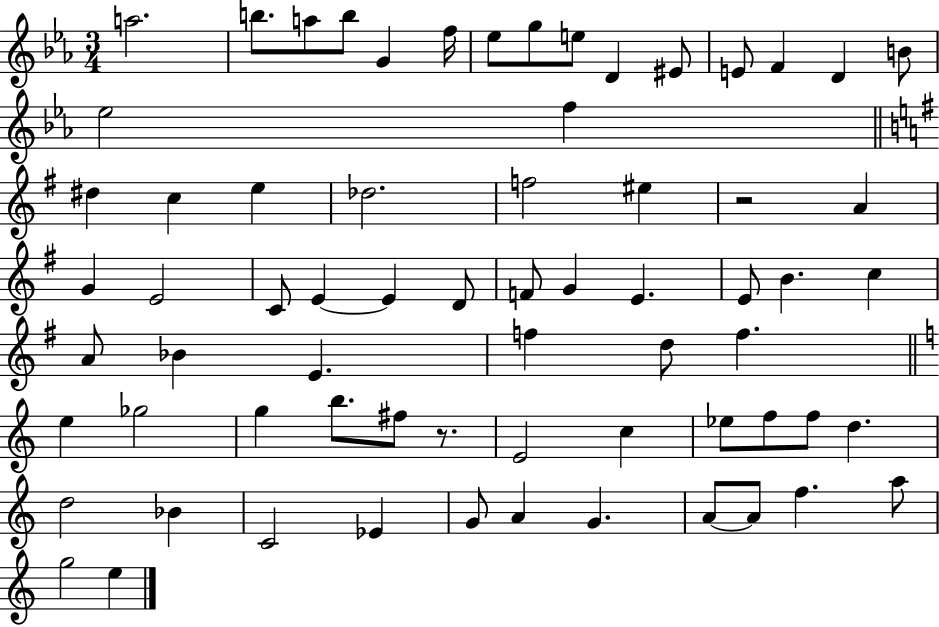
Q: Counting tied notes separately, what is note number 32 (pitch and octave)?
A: G4